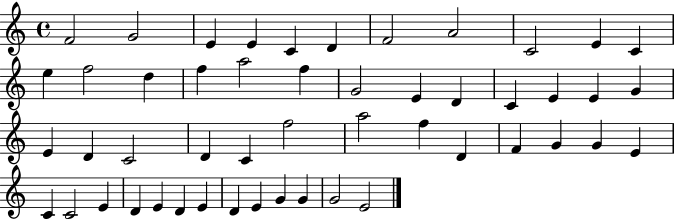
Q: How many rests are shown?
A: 0